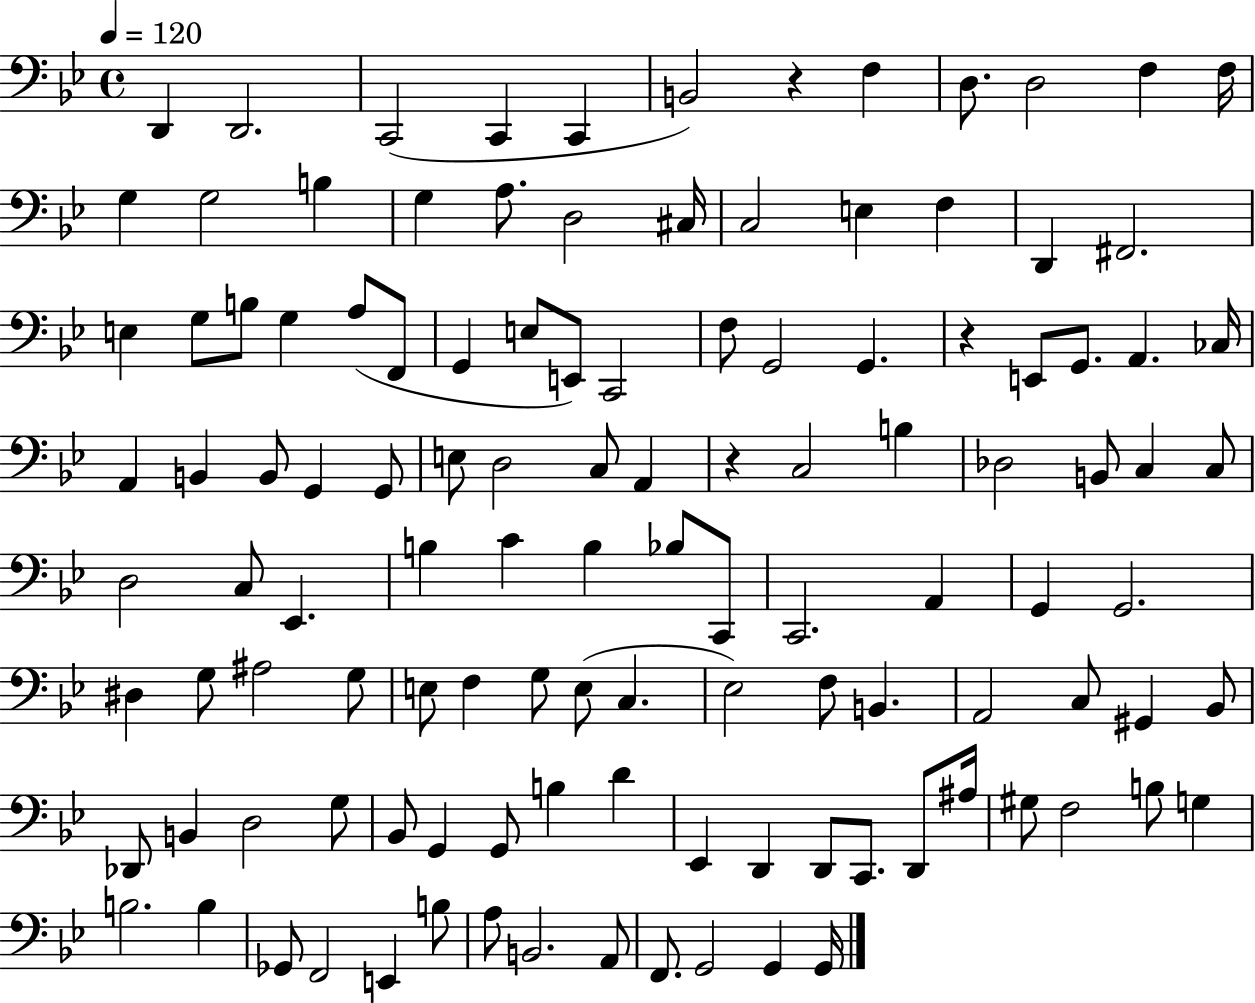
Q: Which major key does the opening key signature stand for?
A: Bb major